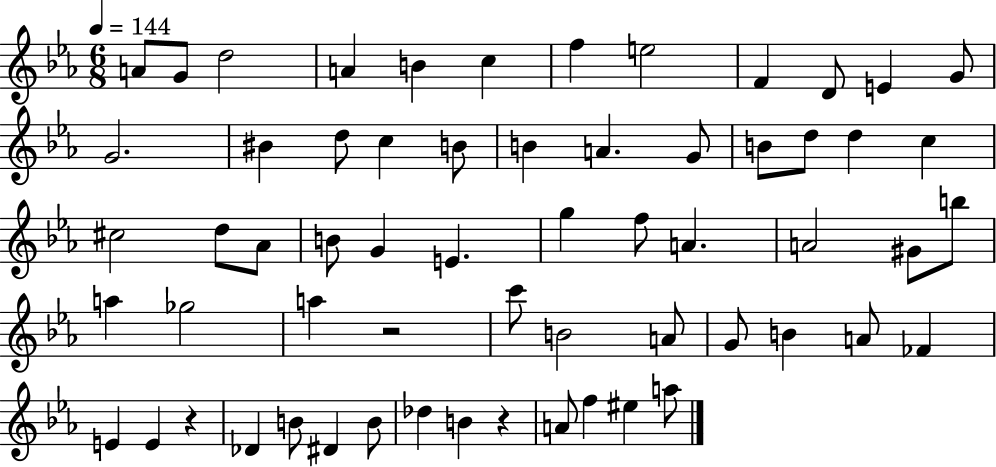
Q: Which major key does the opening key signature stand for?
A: Eb major